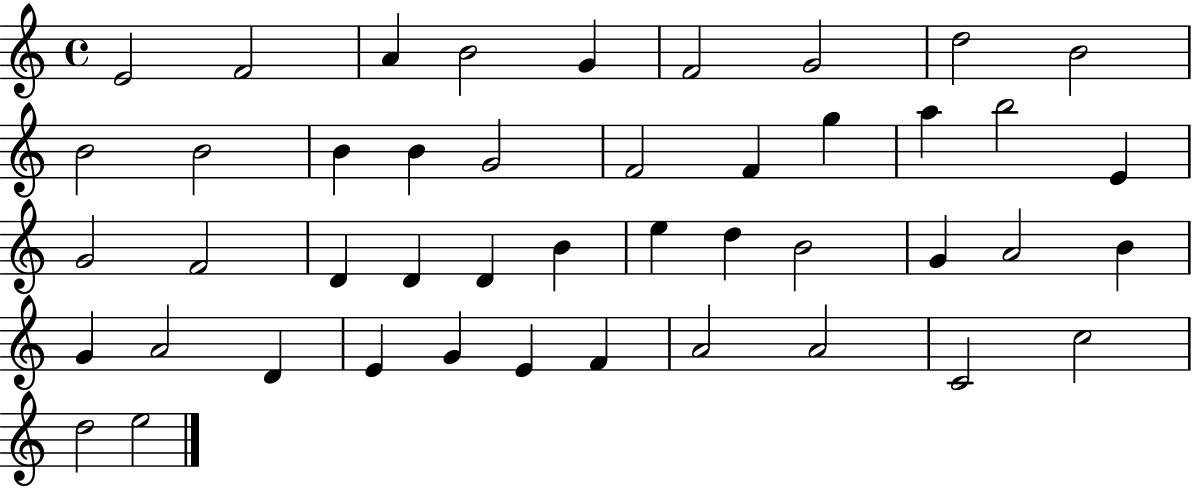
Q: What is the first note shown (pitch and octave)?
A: E4